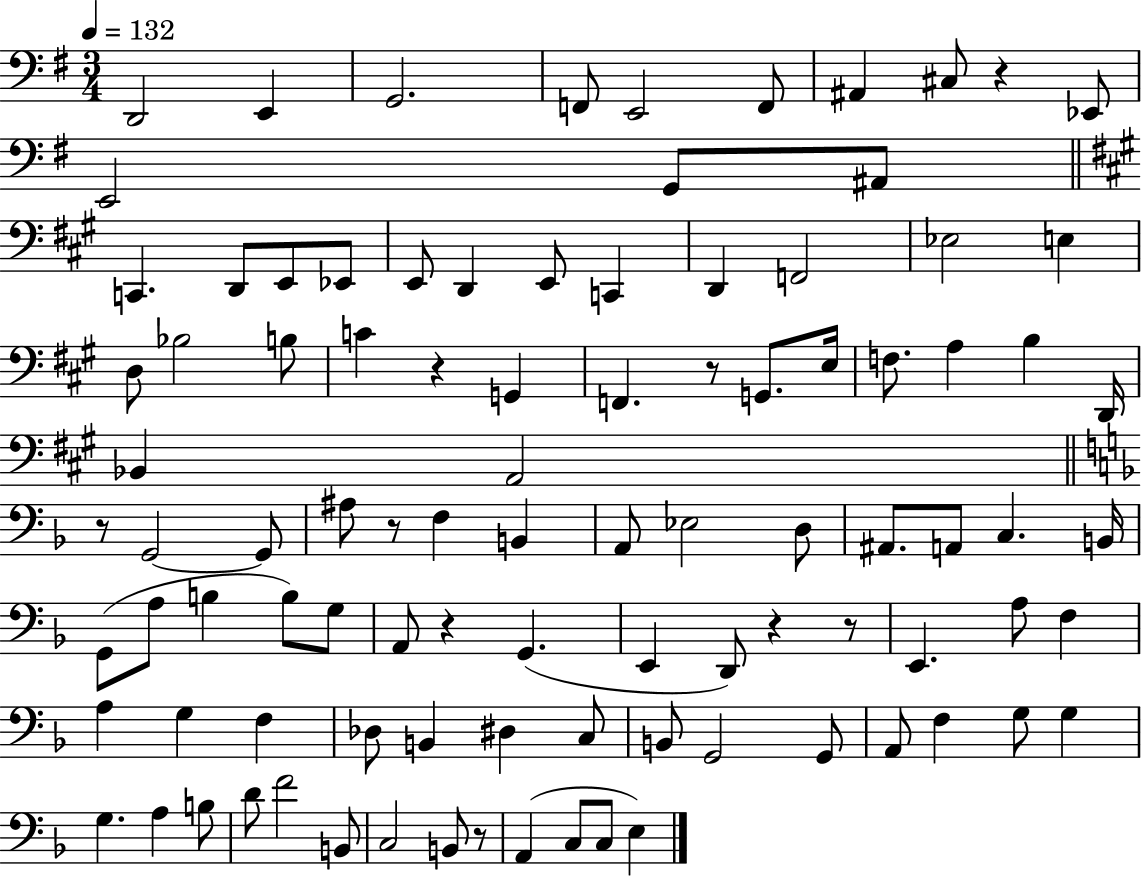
D2/h E2/q G2/h. F2/e E2/h F2/e A#2/q C#3/e R/q Eb2/e E2/h G2/e A#2/e C2/q. D2/e E2/e Eb2/e E2/e D2/q E2/e C2/q D2/q F2/h Eb3/h E3/q D3/e Bb3/h B3/e C4/q R/q G2/q F2/q. R/e G2/e. E3/s F3/e. A3/q B3/q D2/s Bb2/q A2/h R/e G2/h G2/e A#3/e R/e F3/q B2/q A2/e Eb3/h D3/e A#2/e. A2/e C3/q. B2/s G2/e A3/e B3/q B3/e G3/e A2/e R/q G2/q. E2/q D2/e R/q R/e E2/q. A3/e F3/q A3/q G3/q F3/q Db3/e B2/q D#3/q C3/e B2/e G2/h G2/e A2/e F3/q G3/e G3/q G3/q. A3/q B3/e D4/e F4/h B2/e C3/h B2/e R/e A2/q C3/e C3/e E3/q